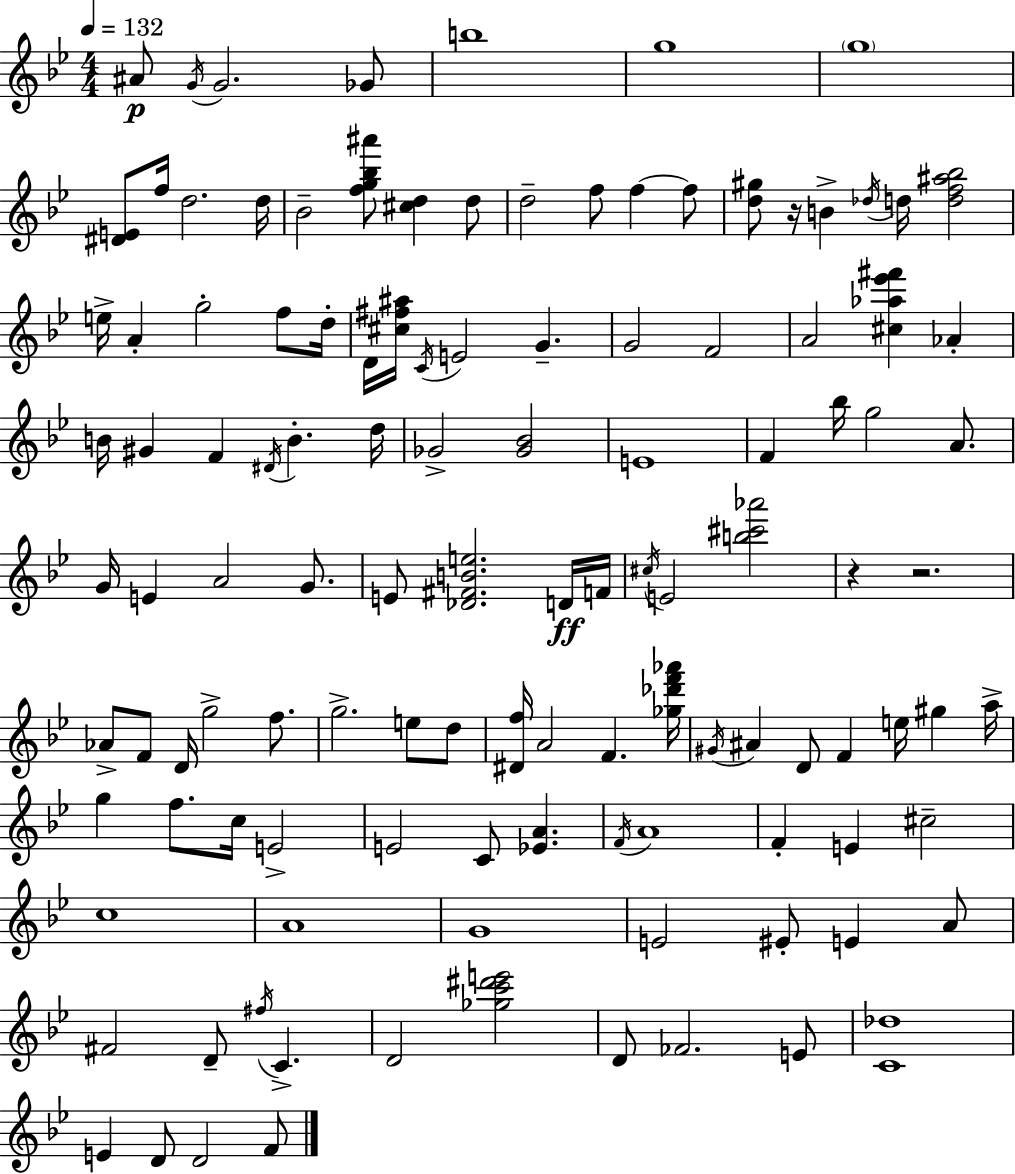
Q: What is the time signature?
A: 4/4